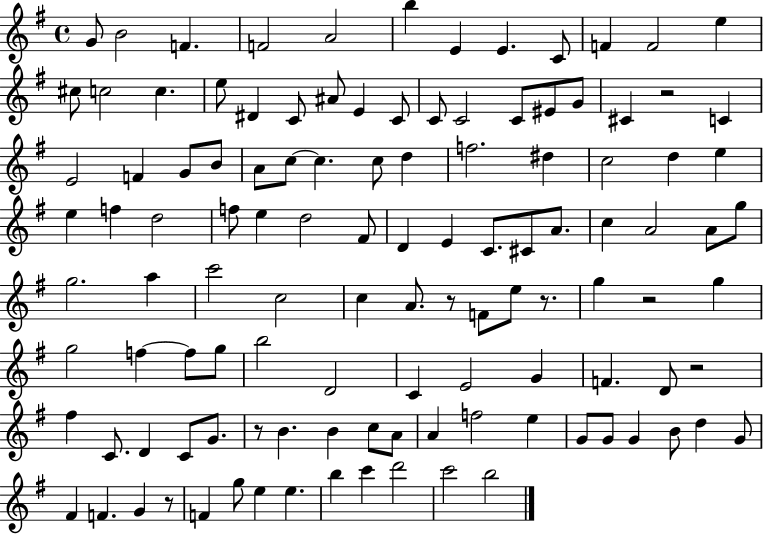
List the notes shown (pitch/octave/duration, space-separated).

G4/e B4/h F4/q. F4/h A4/h B5/q E4/q E4/q. C4/e F4/q F4/h E5/q C#5/e C5/h C5/q. E5/e D#4/q C4/e A#4/e E4/q C4/e C4/e C4/h C4/e E#4/e G4/e C#4/q R/h C4/q E4/h F4/q G4/e B4/e A4/e C5/e C5/q. C5/e D5/q F5/h. D#5/q C5/h D5/q E5/q E5/q F5/q D5/h F5/e E5/q D5/h F#4/e D4/q E4/q C4/e. C#4/e A4/e. C5/q A4/h A4/e G5/e G5/h. A5/q C6/h C5/h C5/q A4/e. R/e F4/e E5/e R/e. G5/q R/h G5/q G5/h F5/q F5/e G5/e B5/h D4/h C4/q E4/h G4/q F4/q. D4/e R/h F#5/q C4/e. D4/q C4/e G4/e. R/e B4/q. B4/q C5/e A4/e A4/q F5/h E5/q G4/e G4/e G4/q B4/e D5/q G4/e F#4/q F4/q. G4/q R/e F4/q G5/e E5/q E5/q. B5/q C6/q D6/h C6/h B5/h